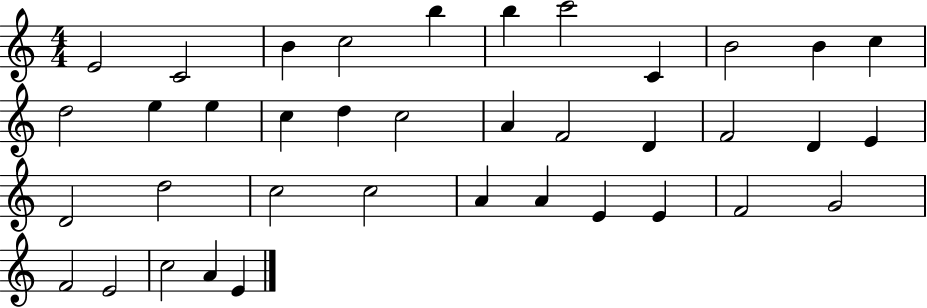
X:1
T:
M:4/4
L:1/8
K:C
E4 C4 | B2 c4 b2 | b2 c'4 C2 | B4 B2 c2 |
d4 e2 e2 | c2 d2 c4 | A2 F4 D2 | F4 D2 E2 |
D4 d4 | c4 c4 | A2 A2 E2 E2 | F4 G4 |
F4 E4 | c4 A2 E2 |]